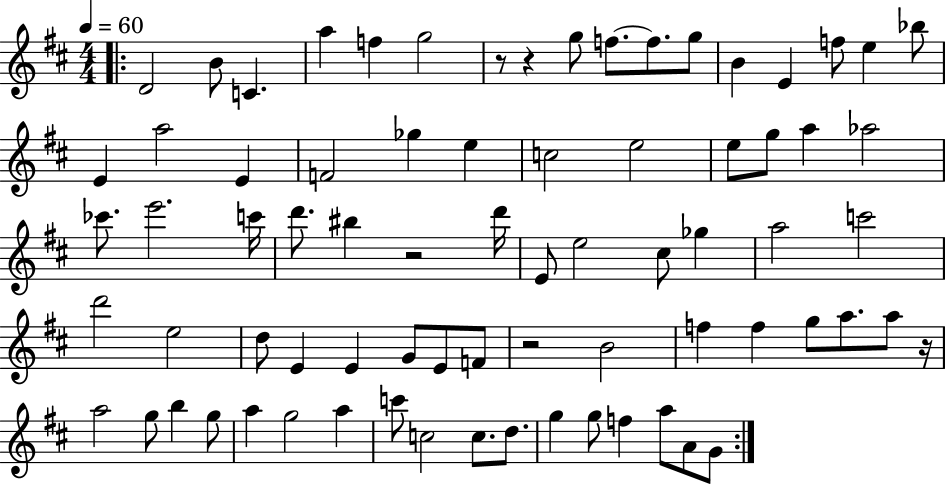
D4/h B4/e C4/q. A5/q F5/q G5/h R/e R/q G5/e F5/e. F5/e. G5/e B4/q E4/q F5/e E5/q Bb5/e E4/q A5/h E4/q F4/h Gb5/q E5/q C5/h E5/h E5/e G5/e A5/q Ab5/h Cb6/e. E6/h. C6/s D6/e. B#5/q R/h D6/s E4/e E5/h C#5/e Gb5/q A5/h C6/h D6/h E5/h D5/e E4/q E4/q G4/e E4/e F4/e R/h B4/h F5/q F5/q G5/e A5/e. A5/e R/s A5/h G5/e B5/q G5/e A5/q G5/h A5/q C6/e C5/h C5/e. D5/e. G5/q G5/e F5/q A5/e A4/e G4/e